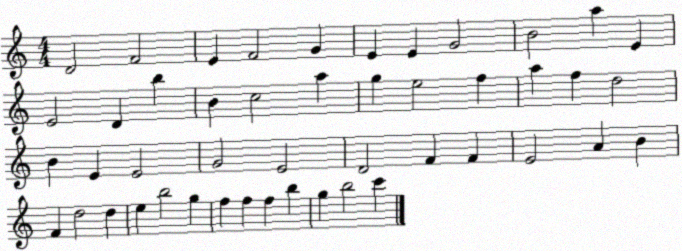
X:1
T:
M:4/4
L:1/8
K:C
D4 F4 | E2 F4 G2 | E2 E2 G4 | B4 a2 E2 |
E4 D2 b2 | B2 c4 a2 | g2 e4 f2 | a2 f2 d4 |
B2 E2 E4 | G4 E4 | D4 F2 F2 | E4 A2 B2 |
F2 d4 d2 | e2 b4 g2 | f2 f2 f2 b2 | g2 b4 c'2 |]